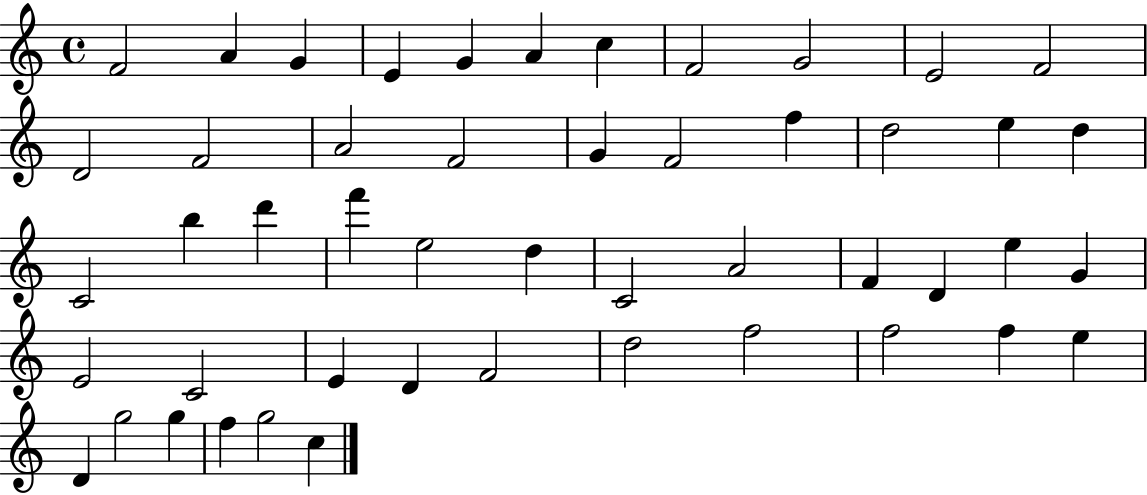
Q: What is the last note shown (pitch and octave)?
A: C5